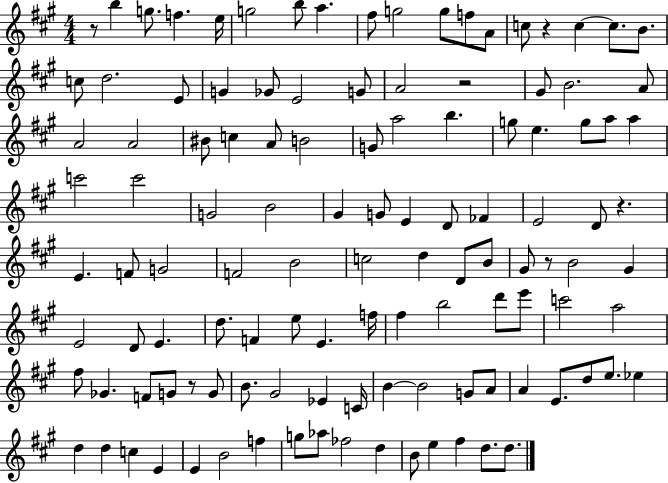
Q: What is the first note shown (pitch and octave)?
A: B5